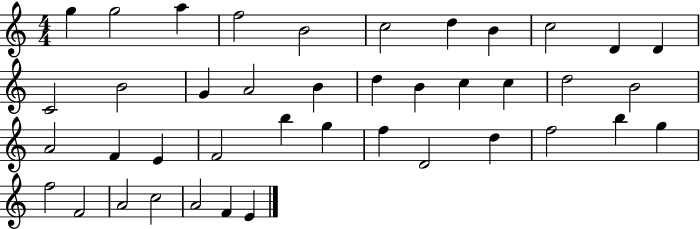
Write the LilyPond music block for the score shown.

{
  \clef treble
  \numericTimeSignature
  \time 4/4
  \key c \major
  g''4 g''2 a''4 | f''2 b'2 | c''2 d''4 b'4 | c''2 d'4 d'4 | \break c'2 b'2 | g'4 a'2 b'4 | d''4 b'4 c''4 c''4 | d''2 b'2 | \break a'2 f'4 e'4 | f'2 b''4 g''4 | f''4 d'2 d''4 | f''2 b''4 g''4 | \break f''2 f'2 | a'2 c''2 | a'2 f'4 e'4 | \bar "|."
}